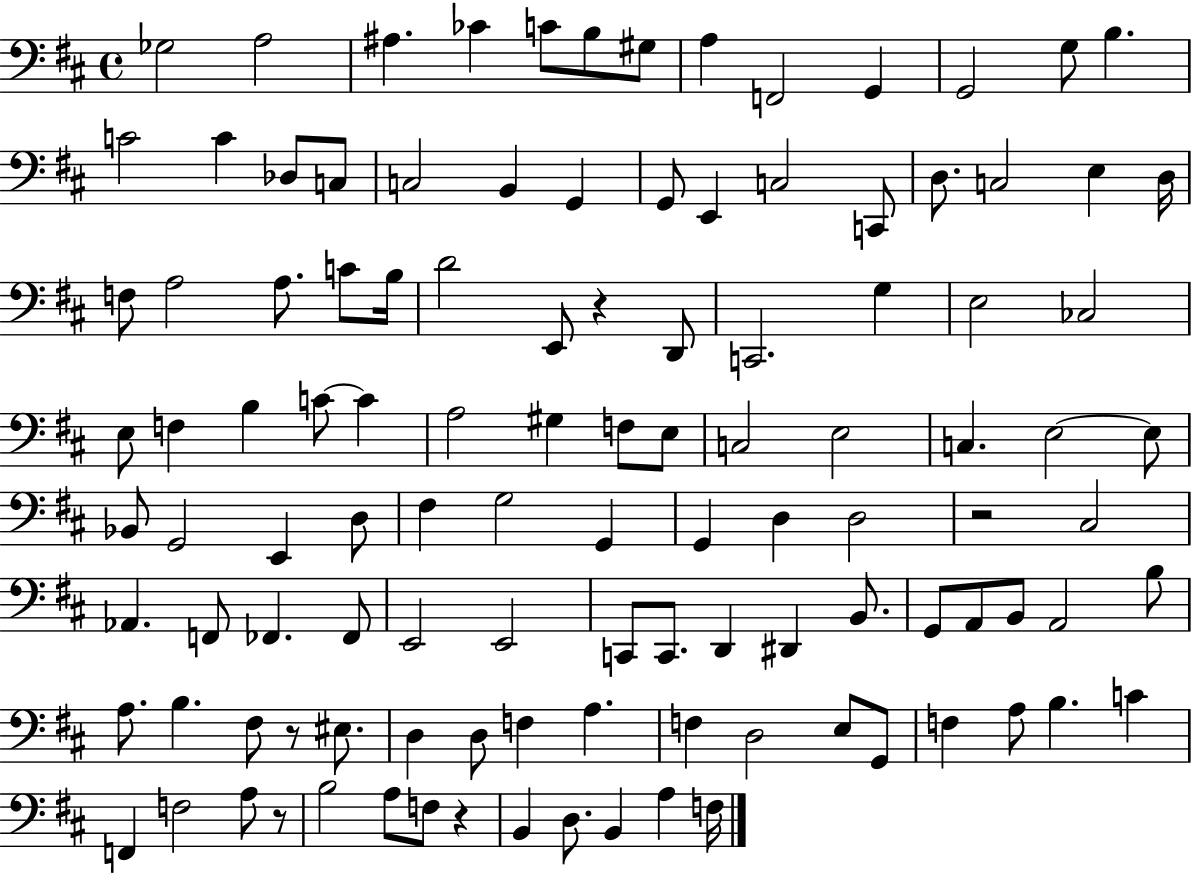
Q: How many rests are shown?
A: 5